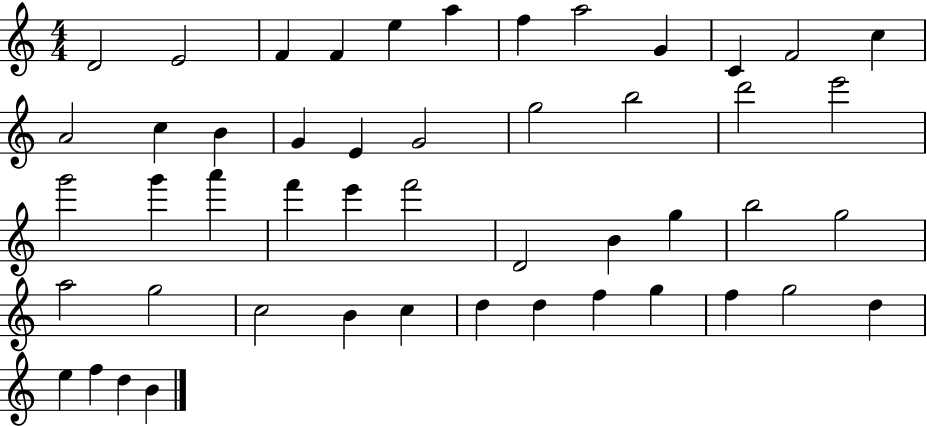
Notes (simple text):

D4/h E4/h F4/q F4/q E5/q A5/q F5/q A5/h G4/q C4/q F4/h C5/q A4/h C5/q B4/q G4/q E4/q G4/h G5/h B5/h D6/h E6/h G6/h G6/q A6/q F6/q E6/q F6/h D4/h B4/q G5/q B5/h G5/h A5/h G5/h C5/h B4/q C5/q D5/q D5/q F5/q G5/q F5/q G5/h D5/q E5/q F5/q D5/q B4/q